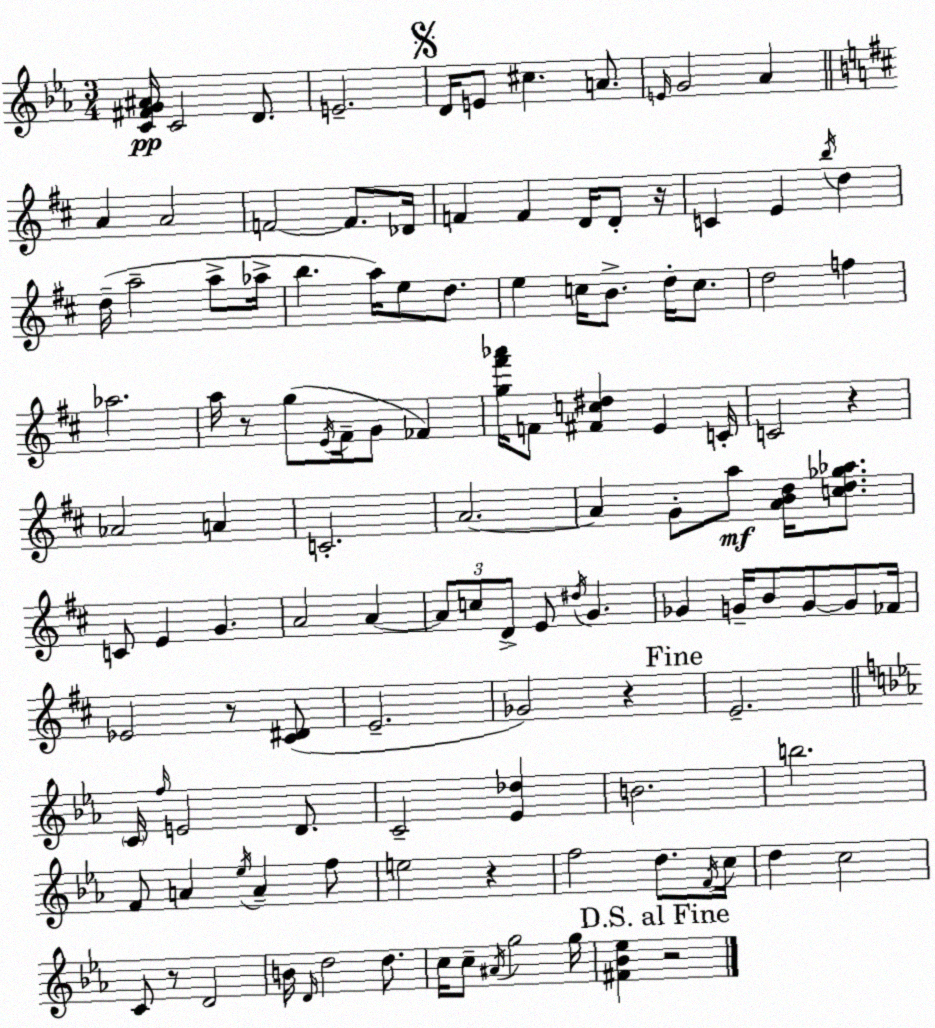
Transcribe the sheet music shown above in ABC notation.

X:1
T:
M:3/4
L:1/8
K:Eb
!pp![C^FG^A]/2 C4 D3/2 | !tenuto!=E6 !segno!| D/2 =E ^c3 =A3/2 | {=E/2} G4 A2 ||
K:D
A2 A4 | =F4- =F3/2 _D/2 | =F2 =F2 D/2 .D z/2 | =C2 E2 {/b/2} d2 |
(!tenuto!d/2 !tenuto!a4 !accent!a !accent!_a/2 | b3 a/2) e d3/2 | e2 =c/2 !accent!B3/2 .d/2 =c3/2 | d4 =f2 |
_a6 | a/2 z (g {/E/2} !tenuto!F/2 G _F2) | [gf'_a']/2 =F [^F=c^d]2 E2 .=C/2 | =C4 z2 |
_A4 =A2 | .=C6 | A6- | A2 .G !mf!a [ABd]/2 [=cd_g_a]3/2 |
=C E2 G3 | A4 A2- | (3A =c !accent!D E {/^d/2} G3 | _G2 !tenuto!=G/2 B =G- =G _F/2 |
_E4 z ([C^D] | !tenuto!E6 | _G4) z2 "^Fine"| !tenuto!E6 ||
K:Eb
C/2 {f/2} =E4 D3/2 | !tenuto!C4 [E_d]2 | =B6 | =b6 |
F =A2 {/e/2} !tenuto!=A2 f | =e4 z2 | f4 d3/2 {/F/2} c/2 | d2 c4 |
C z D4 | =B/2 {D/2} d4 d3/2 | c/2 !tenuto!c {/^A/2} g4 g/2 | [^FBe]2 z4 "^D.S. al Fine"|]